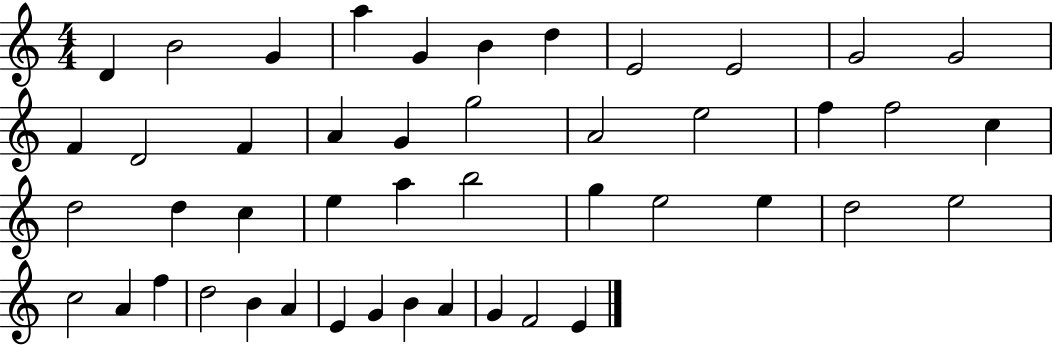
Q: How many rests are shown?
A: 0